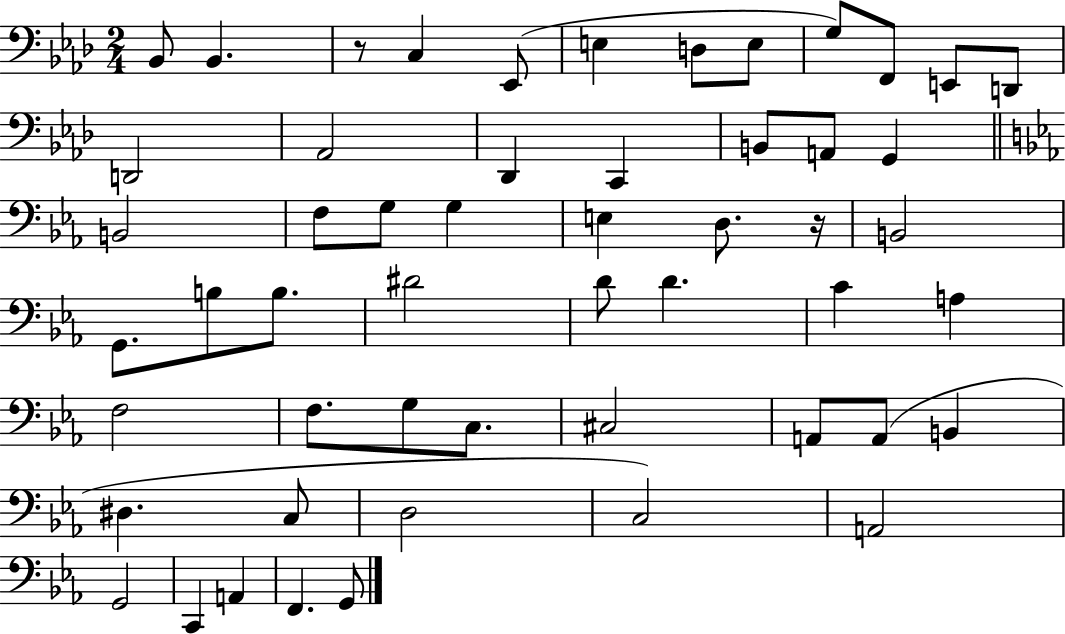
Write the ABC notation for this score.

X:1
T:
M:2/4
L:1/8
K:Ab clef=bass
B,, B,,3 | z C,2 (E,, | =E,2 =D, =E, | G,) F,, =E,, =D,, |
=D,,4 | A,,4 | D,,2 C,,2 | =B,, =A,, G,,2 ||
K:Cm clef=bass
=B,,4 | F, G, G,2 | =E,2 D,3/2 z/2 | =B,,4 |
G,,3/2 =B, =B,3/2 | ^D4 | D D3 | C2 =A,2 |
F,4 | F,3/2 G, C,3/2 | ^C,4 | =A,, (=A,, =B,,2 |
^D,3 C, | D,4 | C,4) | =A,,4 |
G,,4 | C,,2 =A,,2 | F,,3 G,, |]